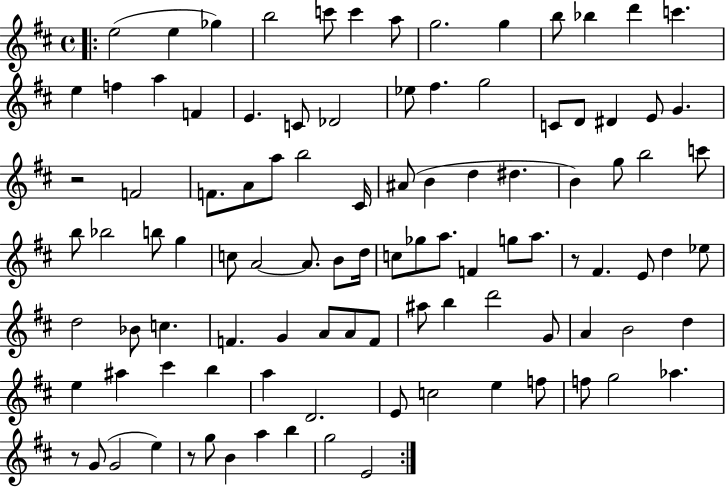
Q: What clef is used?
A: treble